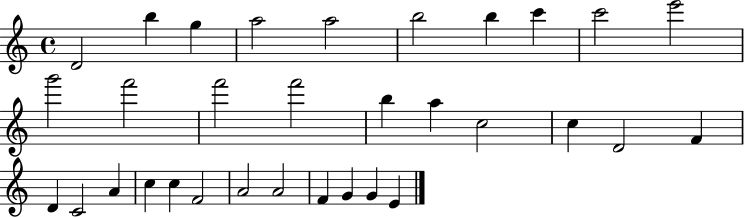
{
  \clef treble
  \time 4/4
  \defaultTimeSignature
  \key c \major
  d'2 b''4 g''4 | a''2 a''2 | b''2 b''4 c'''4 | c'''2 e'''2 | \break g'''2 f'''2 | f'''2 f'''2 | b''4 a''4 c''2 | c''4 d'2 f'4 | \break d'4 c'2 a'4 | c''4 c''4 f'2 | a'2 a'2 | f'4 g'4 g'4 e'4 | \break \bar "|."
}